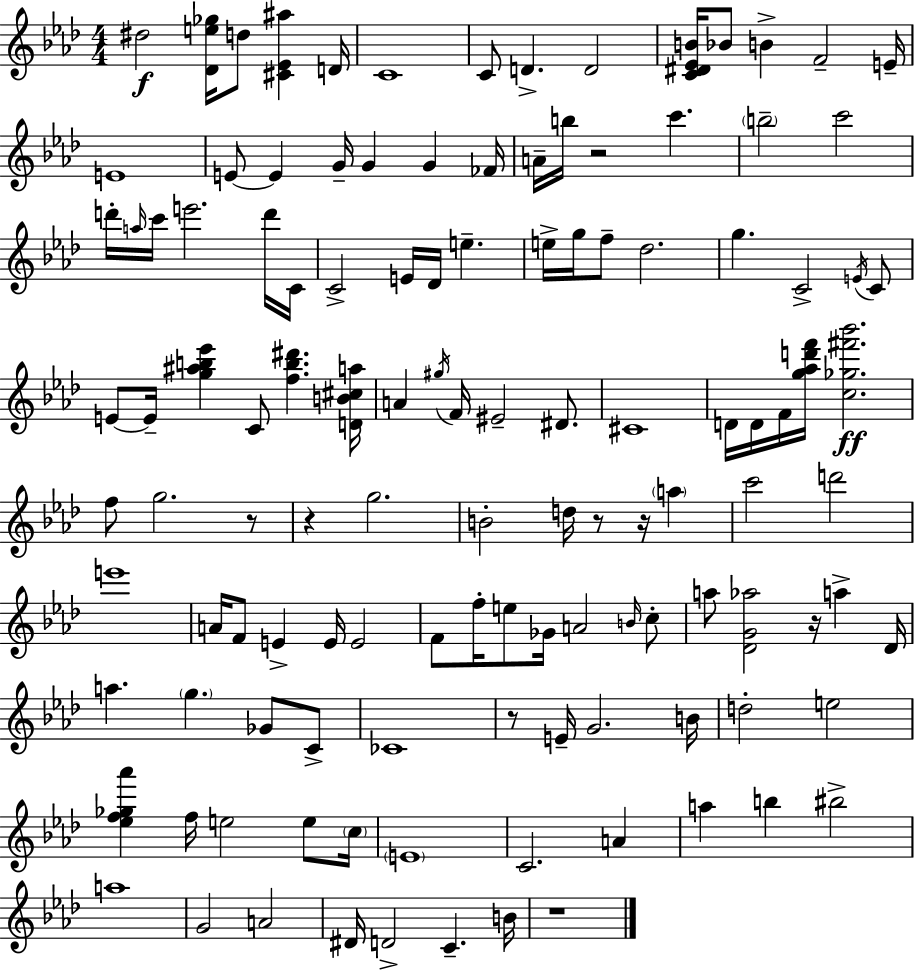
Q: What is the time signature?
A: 4/4